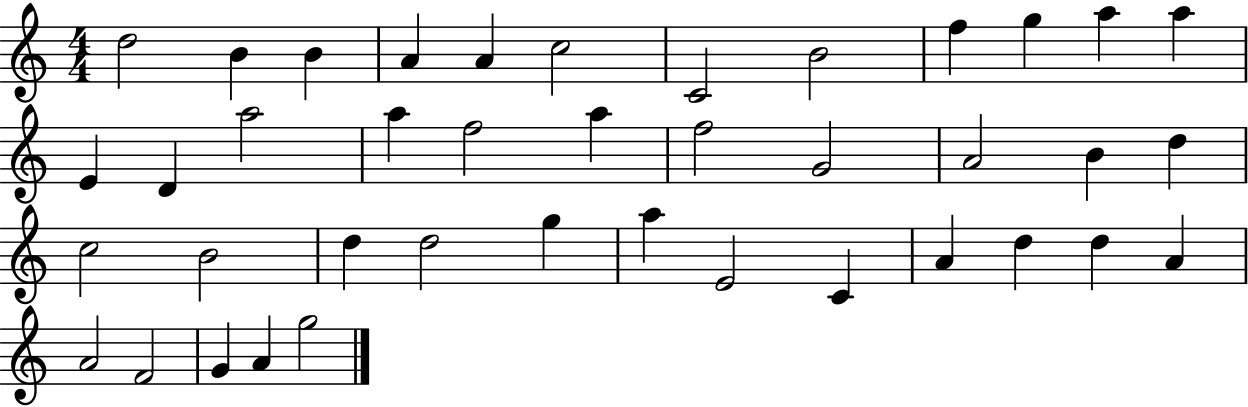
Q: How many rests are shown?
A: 0